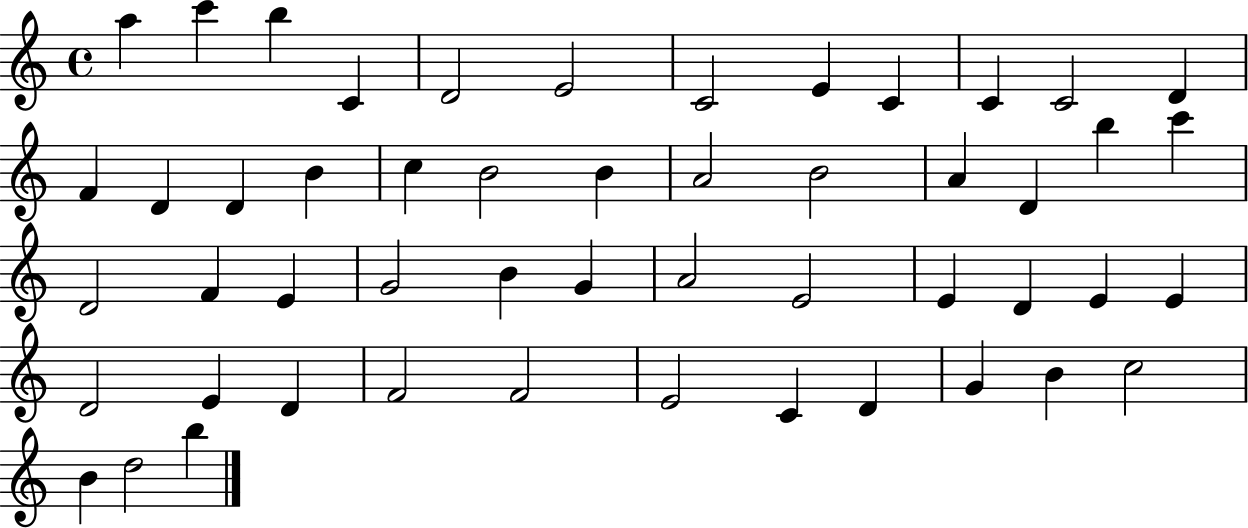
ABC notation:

X:1
T:
M:C
L:1/8
K:C
a2 c'2 b2 C2 | D4 E4 | C4 E2 C2 | C2 C4 D2 |
F2 D2 D2 B2 | c2 B4 B2 | A4 B4 | A2 D2 b2 c'2 |
D4 F2 E2 | G4 B2 G2 | A4 E4 | E2 D2 E2 E2 |
D4 E2 D2 | F4 F4 | E4 C2 D2 | G2 B2 c4 |
B2 d4 b2 |]